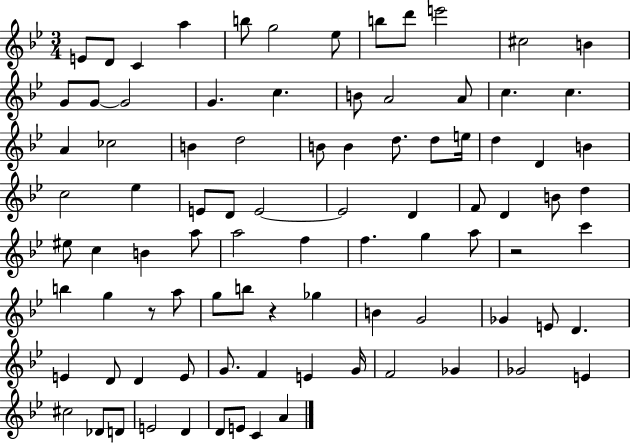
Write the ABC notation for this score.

X:1
T:
M:3/4
L:1/8
K:Bb
=E D C2 a2 | =b g4 e | =b d' =e'4 | ^c4 =B2 |
G G- G4 | G3 c3 | =B A4 A | c3 c3 |
A2 _c4 | =B2 d4 | =B =B2 d3/2 d =e/2 | d2 D2 =B2 |
c4 e2 | =E D =E4- | =E4 D2 | F D2 =B d2 |
^e c2 =B2 a | a4 f2 | f3 g2 a | z4 c'2 |
=b2 g2 z a | g =b z2 _g2 | =B2 G4 | _G2 =E D3 |
=E2 D D2 =E | G3/2 F2 =E2 G/2 | F4 _G2 | _G4 =E2 |
^c4 _D =D | =E4 D2 | D =E C2 A2 |]